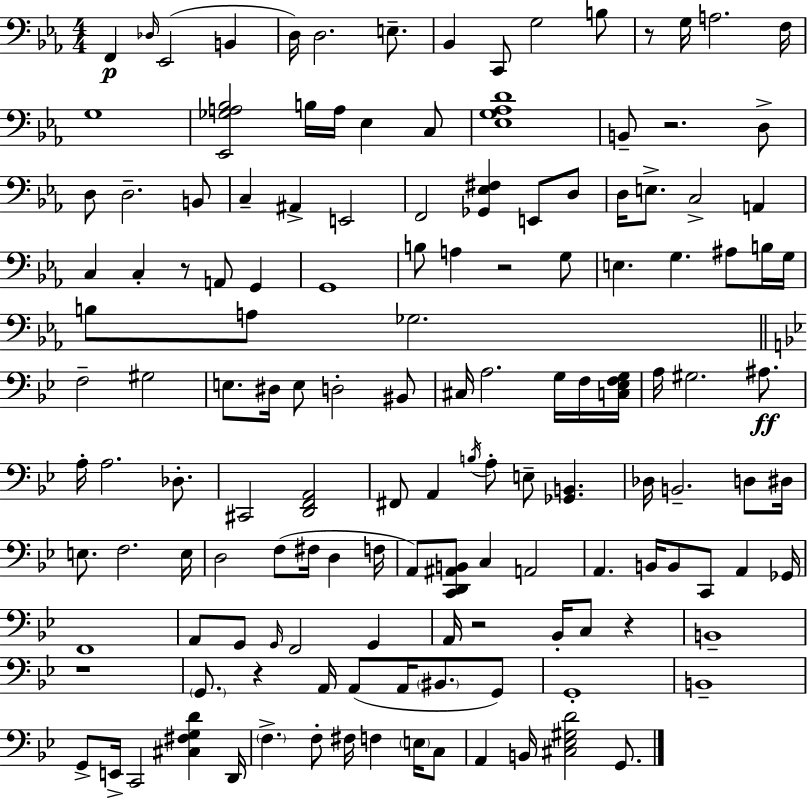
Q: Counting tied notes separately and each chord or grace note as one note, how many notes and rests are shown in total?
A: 142